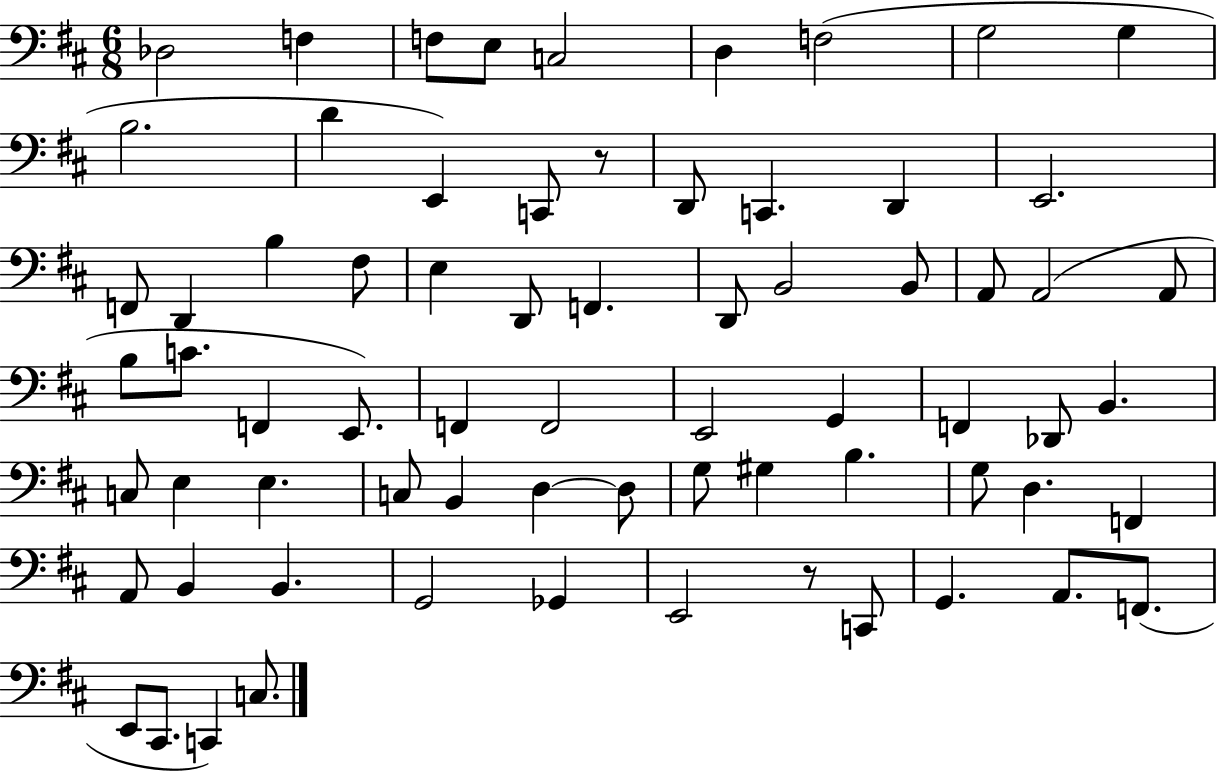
Db3/h F3/q F3/e E3/e C3/h D3/q F3/h G3/h G3/q B3/h. D4/q E2/q C2/e R/e D2/e C2/q. D2/q E2/h. F2/e D2/q B3/q F#3/e E3/q D2/e F2/q. D2/e B2/h B2/e A2/e A2/h A2/e B3/e C4/e. F2/q E2/e. F2/q F2/h E2/h G2/q F2/q Db2/e B2/q. C3/e E3/q E3/q. C3/e B2/q D3/q D3/e G3/e G#3/q B3/q. G3/e D3/q. F2/q A2/e B2/q B2/q. G2/h Gb2/q E2/h R/e C2/e G2/q. A2/e. F2/e. E2/e C#2/e. C2/q C3/e.